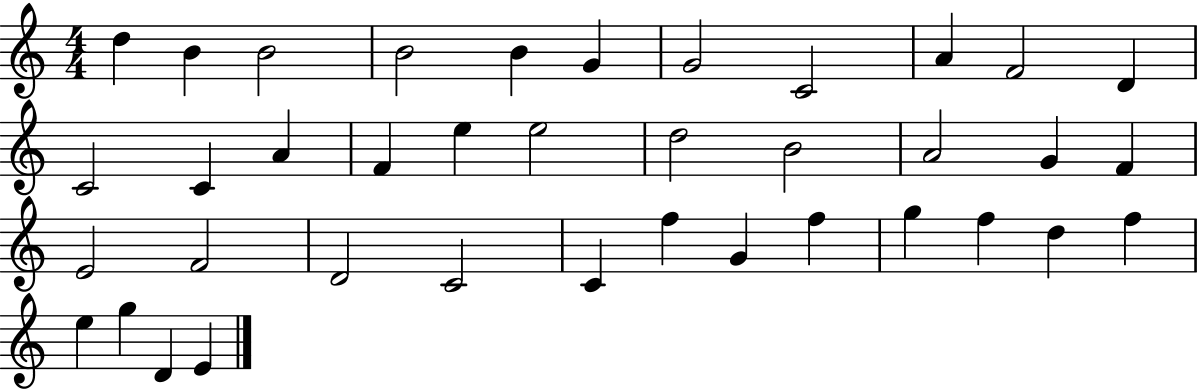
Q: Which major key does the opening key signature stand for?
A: C major